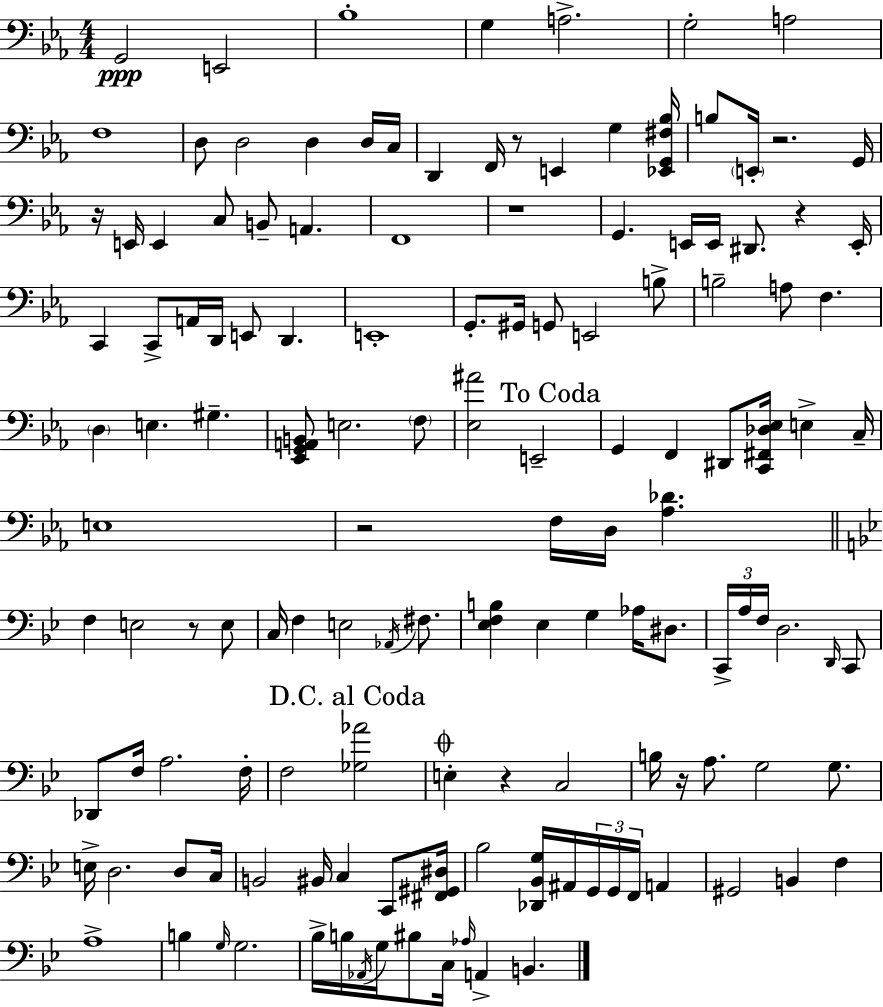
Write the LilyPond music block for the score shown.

{
  \clef bass
  \numericTimeSignature
  \time 4/4
  \key ees \major
  g,2\ppp e,2 | bes1-. | g4 a2.-> | g2-. a2 | \break f1 | d8 d2 d4 d16 c16 | d,4 f,16 r8 e,4 g4 <ees, g, fis bes>16 | b8 \parenthesize e,16-. r2. g,16 | \break r16 e,16 e,4 c8 b,8-- a,4. | f,1 | r1 | g,4. e,16 e,16 dis,8. r4 e,16-. | \break c,4 c,8-> a,16 d,16 e,8 d,4. | e,1-. | g,8.-. gis,16 g,8 e,2 b8-> | b2-- a8 f4. | \break \parenthesize d4 e4. gis4.-- | <ees, g, a, b,>8 e2. \parenthesize f8 | <ees ais'>2 e,2-- | \once \override Score.RehearsalMark.break-visibility = #begin-of-line-invisible \once \override Score.RehearsalMark.self-alignment-X = #RIGHT \mark "To Coda" g,4 f,4 dis,8 <c, fis, des ees>16 e4-> c16-- | \break e1 | r2 f16 d16 <aes des'>4. | \bar "||" \break \key bes \major f4 e2 r8 e8 | c16 f4 e2 \acciaccatura { aes,16 } fis8. | <ees f b>4 ees4 g4 aes16 dis8. | \tuplet 3/2 { c,16-> a16 f16 } d2. \grace { d,16 } c,8 | \break des,8 f16 a2. f16-. | f2 <ges aes'>2 | \once \override Score.RehearsalMark.break-visibility = #begin-of-line-invisible \once \override Score.RehearsalMark.self-alignment-X = #RIGHT \mark "D.C. al Coda" <>^\markup { \musicglyph "scripts.coda" } e4-. r4 c2 | b16 r16 a8. g2 g8. | \break e16-> d2. d8 c16 | b,2 bis,16 c4 c,8 <fis, gis, dis>16 | bes2 <des, bes, g>16 ais,16 \tuplet 3/2 { g,16 g,16 f,16 } a,4 | gis,2 b,4 f4 | \break a1-> | b4 \grace { g16 } g2. | bes16-> b16 \acciaccatura { aes,16 } g16 bis8 c16 \grace { aes16 } a,4-> b,4. | \bar "|."
}